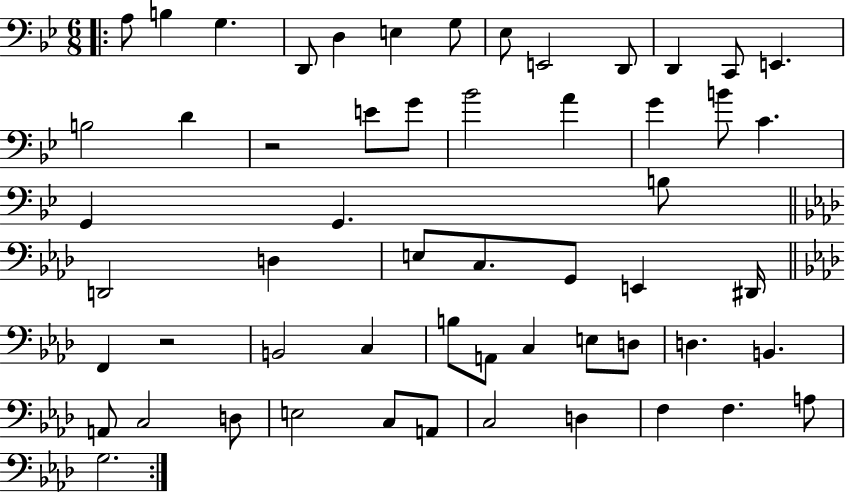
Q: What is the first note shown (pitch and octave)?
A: A3